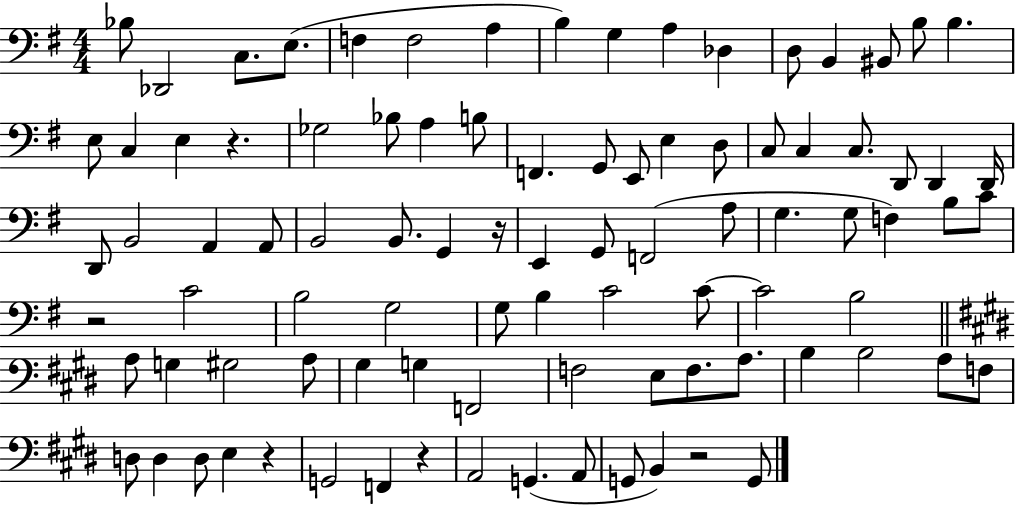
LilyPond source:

{
  \clef bass
  \numericTimeSignature
  \time 4/4
  \key g \major
  bes8 des,2 c8. e8.( | f4 f2 a4 | b4) g4 a4 des4 | d8 b,4 bis,8 b8 b4. | \break e8 c4 e4 r4. | ges2 bes8 a4 b8 | f,4. g,8 e,8 e4 d8 | c8 c4 c8. d,8 d,4 d,16 | \break d,8 b,2 a,4 a,8 | b,2 b,8. g,4 r16 | e,4 g,8 f,2( a8 | g4. g8 f4) b8 c'8 | \break r2 c'2 | b2 g2 | g8 b4 c'2 c'8~ | c'2 b2 | \break \bar "||" \break \key e \major a8 g4 gis2 a8 | gis4 g4 f,2 | f2 e8 f8. a8. | b4 b2 a8 f8 | \break d8 d4 d8 e4 r4 | g,2 f,4 r4 | a,2 g,4.( a,8 | g,8 b,4) r2 g,8 | \break \bar "|."
}